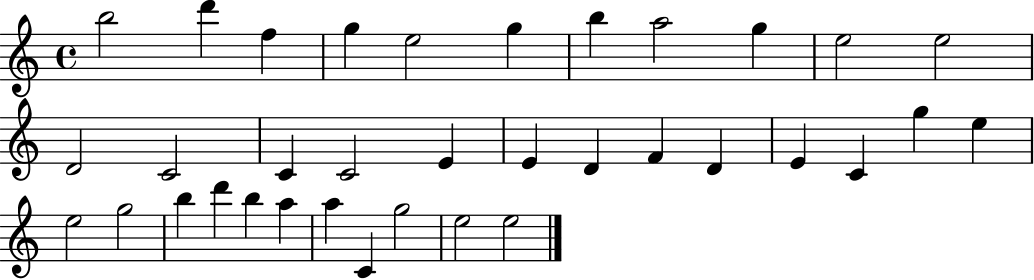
{
  \clef treble
  \time 4/4
  \defaultTimeSignature
  \key c \major
  b''2 d'''4 f''4 | g''4 e''2 g''4 | b''4 a''2 g''4 | e''2 e''2 | \break d'2 c'2 | c'4 c'2 e'4 | e'4 d'4 f'4 d'4 | e'4 c'4 g''4 e''4 | \break e''2 g''2 | b''4 d'''4 b''4 a''4 | a''4 c'4 g''2 | e''2 e''2 | \break \bar "|."
}